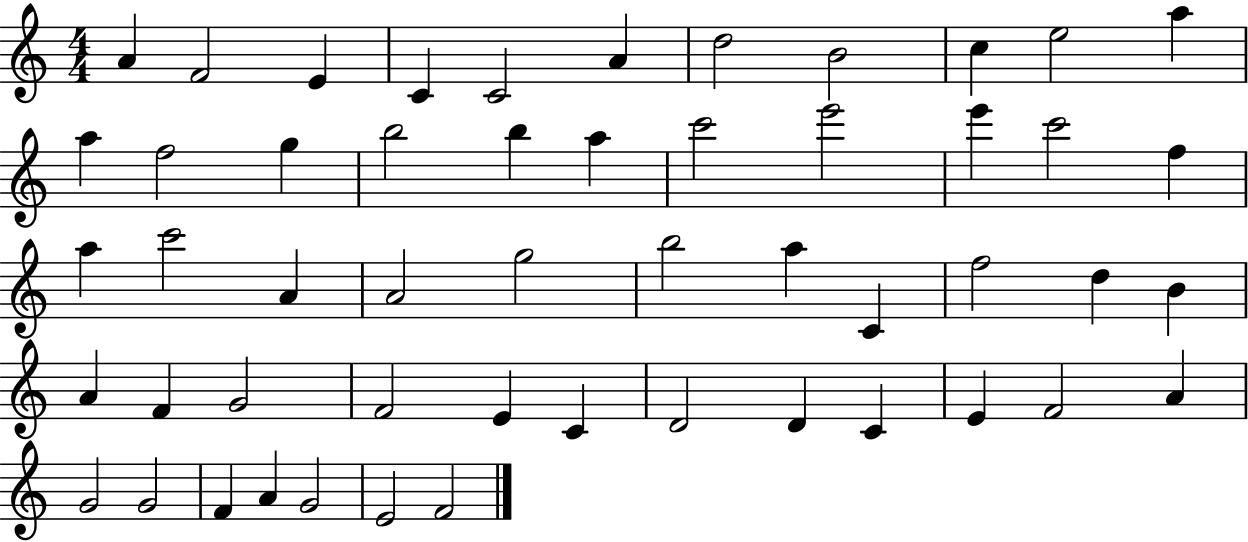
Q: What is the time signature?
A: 4/4